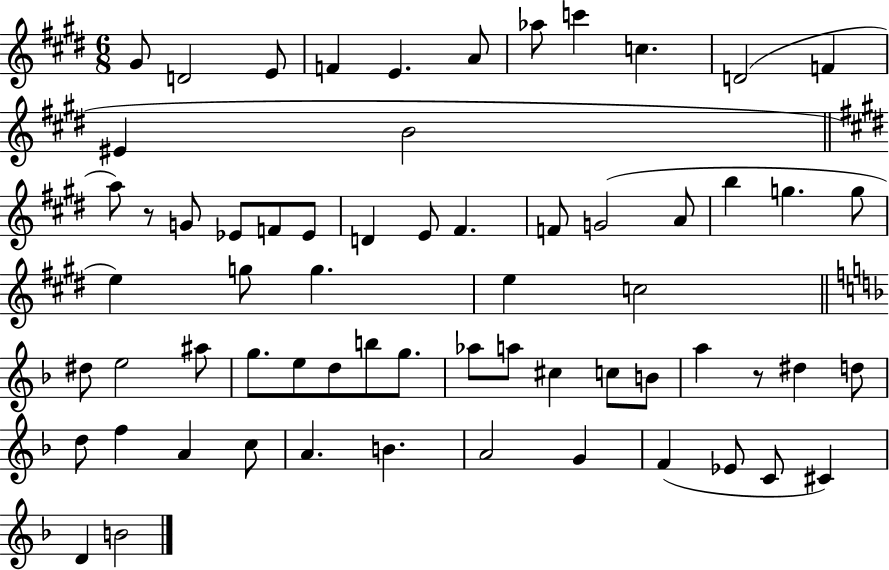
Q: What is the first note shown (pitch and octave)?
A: G#4